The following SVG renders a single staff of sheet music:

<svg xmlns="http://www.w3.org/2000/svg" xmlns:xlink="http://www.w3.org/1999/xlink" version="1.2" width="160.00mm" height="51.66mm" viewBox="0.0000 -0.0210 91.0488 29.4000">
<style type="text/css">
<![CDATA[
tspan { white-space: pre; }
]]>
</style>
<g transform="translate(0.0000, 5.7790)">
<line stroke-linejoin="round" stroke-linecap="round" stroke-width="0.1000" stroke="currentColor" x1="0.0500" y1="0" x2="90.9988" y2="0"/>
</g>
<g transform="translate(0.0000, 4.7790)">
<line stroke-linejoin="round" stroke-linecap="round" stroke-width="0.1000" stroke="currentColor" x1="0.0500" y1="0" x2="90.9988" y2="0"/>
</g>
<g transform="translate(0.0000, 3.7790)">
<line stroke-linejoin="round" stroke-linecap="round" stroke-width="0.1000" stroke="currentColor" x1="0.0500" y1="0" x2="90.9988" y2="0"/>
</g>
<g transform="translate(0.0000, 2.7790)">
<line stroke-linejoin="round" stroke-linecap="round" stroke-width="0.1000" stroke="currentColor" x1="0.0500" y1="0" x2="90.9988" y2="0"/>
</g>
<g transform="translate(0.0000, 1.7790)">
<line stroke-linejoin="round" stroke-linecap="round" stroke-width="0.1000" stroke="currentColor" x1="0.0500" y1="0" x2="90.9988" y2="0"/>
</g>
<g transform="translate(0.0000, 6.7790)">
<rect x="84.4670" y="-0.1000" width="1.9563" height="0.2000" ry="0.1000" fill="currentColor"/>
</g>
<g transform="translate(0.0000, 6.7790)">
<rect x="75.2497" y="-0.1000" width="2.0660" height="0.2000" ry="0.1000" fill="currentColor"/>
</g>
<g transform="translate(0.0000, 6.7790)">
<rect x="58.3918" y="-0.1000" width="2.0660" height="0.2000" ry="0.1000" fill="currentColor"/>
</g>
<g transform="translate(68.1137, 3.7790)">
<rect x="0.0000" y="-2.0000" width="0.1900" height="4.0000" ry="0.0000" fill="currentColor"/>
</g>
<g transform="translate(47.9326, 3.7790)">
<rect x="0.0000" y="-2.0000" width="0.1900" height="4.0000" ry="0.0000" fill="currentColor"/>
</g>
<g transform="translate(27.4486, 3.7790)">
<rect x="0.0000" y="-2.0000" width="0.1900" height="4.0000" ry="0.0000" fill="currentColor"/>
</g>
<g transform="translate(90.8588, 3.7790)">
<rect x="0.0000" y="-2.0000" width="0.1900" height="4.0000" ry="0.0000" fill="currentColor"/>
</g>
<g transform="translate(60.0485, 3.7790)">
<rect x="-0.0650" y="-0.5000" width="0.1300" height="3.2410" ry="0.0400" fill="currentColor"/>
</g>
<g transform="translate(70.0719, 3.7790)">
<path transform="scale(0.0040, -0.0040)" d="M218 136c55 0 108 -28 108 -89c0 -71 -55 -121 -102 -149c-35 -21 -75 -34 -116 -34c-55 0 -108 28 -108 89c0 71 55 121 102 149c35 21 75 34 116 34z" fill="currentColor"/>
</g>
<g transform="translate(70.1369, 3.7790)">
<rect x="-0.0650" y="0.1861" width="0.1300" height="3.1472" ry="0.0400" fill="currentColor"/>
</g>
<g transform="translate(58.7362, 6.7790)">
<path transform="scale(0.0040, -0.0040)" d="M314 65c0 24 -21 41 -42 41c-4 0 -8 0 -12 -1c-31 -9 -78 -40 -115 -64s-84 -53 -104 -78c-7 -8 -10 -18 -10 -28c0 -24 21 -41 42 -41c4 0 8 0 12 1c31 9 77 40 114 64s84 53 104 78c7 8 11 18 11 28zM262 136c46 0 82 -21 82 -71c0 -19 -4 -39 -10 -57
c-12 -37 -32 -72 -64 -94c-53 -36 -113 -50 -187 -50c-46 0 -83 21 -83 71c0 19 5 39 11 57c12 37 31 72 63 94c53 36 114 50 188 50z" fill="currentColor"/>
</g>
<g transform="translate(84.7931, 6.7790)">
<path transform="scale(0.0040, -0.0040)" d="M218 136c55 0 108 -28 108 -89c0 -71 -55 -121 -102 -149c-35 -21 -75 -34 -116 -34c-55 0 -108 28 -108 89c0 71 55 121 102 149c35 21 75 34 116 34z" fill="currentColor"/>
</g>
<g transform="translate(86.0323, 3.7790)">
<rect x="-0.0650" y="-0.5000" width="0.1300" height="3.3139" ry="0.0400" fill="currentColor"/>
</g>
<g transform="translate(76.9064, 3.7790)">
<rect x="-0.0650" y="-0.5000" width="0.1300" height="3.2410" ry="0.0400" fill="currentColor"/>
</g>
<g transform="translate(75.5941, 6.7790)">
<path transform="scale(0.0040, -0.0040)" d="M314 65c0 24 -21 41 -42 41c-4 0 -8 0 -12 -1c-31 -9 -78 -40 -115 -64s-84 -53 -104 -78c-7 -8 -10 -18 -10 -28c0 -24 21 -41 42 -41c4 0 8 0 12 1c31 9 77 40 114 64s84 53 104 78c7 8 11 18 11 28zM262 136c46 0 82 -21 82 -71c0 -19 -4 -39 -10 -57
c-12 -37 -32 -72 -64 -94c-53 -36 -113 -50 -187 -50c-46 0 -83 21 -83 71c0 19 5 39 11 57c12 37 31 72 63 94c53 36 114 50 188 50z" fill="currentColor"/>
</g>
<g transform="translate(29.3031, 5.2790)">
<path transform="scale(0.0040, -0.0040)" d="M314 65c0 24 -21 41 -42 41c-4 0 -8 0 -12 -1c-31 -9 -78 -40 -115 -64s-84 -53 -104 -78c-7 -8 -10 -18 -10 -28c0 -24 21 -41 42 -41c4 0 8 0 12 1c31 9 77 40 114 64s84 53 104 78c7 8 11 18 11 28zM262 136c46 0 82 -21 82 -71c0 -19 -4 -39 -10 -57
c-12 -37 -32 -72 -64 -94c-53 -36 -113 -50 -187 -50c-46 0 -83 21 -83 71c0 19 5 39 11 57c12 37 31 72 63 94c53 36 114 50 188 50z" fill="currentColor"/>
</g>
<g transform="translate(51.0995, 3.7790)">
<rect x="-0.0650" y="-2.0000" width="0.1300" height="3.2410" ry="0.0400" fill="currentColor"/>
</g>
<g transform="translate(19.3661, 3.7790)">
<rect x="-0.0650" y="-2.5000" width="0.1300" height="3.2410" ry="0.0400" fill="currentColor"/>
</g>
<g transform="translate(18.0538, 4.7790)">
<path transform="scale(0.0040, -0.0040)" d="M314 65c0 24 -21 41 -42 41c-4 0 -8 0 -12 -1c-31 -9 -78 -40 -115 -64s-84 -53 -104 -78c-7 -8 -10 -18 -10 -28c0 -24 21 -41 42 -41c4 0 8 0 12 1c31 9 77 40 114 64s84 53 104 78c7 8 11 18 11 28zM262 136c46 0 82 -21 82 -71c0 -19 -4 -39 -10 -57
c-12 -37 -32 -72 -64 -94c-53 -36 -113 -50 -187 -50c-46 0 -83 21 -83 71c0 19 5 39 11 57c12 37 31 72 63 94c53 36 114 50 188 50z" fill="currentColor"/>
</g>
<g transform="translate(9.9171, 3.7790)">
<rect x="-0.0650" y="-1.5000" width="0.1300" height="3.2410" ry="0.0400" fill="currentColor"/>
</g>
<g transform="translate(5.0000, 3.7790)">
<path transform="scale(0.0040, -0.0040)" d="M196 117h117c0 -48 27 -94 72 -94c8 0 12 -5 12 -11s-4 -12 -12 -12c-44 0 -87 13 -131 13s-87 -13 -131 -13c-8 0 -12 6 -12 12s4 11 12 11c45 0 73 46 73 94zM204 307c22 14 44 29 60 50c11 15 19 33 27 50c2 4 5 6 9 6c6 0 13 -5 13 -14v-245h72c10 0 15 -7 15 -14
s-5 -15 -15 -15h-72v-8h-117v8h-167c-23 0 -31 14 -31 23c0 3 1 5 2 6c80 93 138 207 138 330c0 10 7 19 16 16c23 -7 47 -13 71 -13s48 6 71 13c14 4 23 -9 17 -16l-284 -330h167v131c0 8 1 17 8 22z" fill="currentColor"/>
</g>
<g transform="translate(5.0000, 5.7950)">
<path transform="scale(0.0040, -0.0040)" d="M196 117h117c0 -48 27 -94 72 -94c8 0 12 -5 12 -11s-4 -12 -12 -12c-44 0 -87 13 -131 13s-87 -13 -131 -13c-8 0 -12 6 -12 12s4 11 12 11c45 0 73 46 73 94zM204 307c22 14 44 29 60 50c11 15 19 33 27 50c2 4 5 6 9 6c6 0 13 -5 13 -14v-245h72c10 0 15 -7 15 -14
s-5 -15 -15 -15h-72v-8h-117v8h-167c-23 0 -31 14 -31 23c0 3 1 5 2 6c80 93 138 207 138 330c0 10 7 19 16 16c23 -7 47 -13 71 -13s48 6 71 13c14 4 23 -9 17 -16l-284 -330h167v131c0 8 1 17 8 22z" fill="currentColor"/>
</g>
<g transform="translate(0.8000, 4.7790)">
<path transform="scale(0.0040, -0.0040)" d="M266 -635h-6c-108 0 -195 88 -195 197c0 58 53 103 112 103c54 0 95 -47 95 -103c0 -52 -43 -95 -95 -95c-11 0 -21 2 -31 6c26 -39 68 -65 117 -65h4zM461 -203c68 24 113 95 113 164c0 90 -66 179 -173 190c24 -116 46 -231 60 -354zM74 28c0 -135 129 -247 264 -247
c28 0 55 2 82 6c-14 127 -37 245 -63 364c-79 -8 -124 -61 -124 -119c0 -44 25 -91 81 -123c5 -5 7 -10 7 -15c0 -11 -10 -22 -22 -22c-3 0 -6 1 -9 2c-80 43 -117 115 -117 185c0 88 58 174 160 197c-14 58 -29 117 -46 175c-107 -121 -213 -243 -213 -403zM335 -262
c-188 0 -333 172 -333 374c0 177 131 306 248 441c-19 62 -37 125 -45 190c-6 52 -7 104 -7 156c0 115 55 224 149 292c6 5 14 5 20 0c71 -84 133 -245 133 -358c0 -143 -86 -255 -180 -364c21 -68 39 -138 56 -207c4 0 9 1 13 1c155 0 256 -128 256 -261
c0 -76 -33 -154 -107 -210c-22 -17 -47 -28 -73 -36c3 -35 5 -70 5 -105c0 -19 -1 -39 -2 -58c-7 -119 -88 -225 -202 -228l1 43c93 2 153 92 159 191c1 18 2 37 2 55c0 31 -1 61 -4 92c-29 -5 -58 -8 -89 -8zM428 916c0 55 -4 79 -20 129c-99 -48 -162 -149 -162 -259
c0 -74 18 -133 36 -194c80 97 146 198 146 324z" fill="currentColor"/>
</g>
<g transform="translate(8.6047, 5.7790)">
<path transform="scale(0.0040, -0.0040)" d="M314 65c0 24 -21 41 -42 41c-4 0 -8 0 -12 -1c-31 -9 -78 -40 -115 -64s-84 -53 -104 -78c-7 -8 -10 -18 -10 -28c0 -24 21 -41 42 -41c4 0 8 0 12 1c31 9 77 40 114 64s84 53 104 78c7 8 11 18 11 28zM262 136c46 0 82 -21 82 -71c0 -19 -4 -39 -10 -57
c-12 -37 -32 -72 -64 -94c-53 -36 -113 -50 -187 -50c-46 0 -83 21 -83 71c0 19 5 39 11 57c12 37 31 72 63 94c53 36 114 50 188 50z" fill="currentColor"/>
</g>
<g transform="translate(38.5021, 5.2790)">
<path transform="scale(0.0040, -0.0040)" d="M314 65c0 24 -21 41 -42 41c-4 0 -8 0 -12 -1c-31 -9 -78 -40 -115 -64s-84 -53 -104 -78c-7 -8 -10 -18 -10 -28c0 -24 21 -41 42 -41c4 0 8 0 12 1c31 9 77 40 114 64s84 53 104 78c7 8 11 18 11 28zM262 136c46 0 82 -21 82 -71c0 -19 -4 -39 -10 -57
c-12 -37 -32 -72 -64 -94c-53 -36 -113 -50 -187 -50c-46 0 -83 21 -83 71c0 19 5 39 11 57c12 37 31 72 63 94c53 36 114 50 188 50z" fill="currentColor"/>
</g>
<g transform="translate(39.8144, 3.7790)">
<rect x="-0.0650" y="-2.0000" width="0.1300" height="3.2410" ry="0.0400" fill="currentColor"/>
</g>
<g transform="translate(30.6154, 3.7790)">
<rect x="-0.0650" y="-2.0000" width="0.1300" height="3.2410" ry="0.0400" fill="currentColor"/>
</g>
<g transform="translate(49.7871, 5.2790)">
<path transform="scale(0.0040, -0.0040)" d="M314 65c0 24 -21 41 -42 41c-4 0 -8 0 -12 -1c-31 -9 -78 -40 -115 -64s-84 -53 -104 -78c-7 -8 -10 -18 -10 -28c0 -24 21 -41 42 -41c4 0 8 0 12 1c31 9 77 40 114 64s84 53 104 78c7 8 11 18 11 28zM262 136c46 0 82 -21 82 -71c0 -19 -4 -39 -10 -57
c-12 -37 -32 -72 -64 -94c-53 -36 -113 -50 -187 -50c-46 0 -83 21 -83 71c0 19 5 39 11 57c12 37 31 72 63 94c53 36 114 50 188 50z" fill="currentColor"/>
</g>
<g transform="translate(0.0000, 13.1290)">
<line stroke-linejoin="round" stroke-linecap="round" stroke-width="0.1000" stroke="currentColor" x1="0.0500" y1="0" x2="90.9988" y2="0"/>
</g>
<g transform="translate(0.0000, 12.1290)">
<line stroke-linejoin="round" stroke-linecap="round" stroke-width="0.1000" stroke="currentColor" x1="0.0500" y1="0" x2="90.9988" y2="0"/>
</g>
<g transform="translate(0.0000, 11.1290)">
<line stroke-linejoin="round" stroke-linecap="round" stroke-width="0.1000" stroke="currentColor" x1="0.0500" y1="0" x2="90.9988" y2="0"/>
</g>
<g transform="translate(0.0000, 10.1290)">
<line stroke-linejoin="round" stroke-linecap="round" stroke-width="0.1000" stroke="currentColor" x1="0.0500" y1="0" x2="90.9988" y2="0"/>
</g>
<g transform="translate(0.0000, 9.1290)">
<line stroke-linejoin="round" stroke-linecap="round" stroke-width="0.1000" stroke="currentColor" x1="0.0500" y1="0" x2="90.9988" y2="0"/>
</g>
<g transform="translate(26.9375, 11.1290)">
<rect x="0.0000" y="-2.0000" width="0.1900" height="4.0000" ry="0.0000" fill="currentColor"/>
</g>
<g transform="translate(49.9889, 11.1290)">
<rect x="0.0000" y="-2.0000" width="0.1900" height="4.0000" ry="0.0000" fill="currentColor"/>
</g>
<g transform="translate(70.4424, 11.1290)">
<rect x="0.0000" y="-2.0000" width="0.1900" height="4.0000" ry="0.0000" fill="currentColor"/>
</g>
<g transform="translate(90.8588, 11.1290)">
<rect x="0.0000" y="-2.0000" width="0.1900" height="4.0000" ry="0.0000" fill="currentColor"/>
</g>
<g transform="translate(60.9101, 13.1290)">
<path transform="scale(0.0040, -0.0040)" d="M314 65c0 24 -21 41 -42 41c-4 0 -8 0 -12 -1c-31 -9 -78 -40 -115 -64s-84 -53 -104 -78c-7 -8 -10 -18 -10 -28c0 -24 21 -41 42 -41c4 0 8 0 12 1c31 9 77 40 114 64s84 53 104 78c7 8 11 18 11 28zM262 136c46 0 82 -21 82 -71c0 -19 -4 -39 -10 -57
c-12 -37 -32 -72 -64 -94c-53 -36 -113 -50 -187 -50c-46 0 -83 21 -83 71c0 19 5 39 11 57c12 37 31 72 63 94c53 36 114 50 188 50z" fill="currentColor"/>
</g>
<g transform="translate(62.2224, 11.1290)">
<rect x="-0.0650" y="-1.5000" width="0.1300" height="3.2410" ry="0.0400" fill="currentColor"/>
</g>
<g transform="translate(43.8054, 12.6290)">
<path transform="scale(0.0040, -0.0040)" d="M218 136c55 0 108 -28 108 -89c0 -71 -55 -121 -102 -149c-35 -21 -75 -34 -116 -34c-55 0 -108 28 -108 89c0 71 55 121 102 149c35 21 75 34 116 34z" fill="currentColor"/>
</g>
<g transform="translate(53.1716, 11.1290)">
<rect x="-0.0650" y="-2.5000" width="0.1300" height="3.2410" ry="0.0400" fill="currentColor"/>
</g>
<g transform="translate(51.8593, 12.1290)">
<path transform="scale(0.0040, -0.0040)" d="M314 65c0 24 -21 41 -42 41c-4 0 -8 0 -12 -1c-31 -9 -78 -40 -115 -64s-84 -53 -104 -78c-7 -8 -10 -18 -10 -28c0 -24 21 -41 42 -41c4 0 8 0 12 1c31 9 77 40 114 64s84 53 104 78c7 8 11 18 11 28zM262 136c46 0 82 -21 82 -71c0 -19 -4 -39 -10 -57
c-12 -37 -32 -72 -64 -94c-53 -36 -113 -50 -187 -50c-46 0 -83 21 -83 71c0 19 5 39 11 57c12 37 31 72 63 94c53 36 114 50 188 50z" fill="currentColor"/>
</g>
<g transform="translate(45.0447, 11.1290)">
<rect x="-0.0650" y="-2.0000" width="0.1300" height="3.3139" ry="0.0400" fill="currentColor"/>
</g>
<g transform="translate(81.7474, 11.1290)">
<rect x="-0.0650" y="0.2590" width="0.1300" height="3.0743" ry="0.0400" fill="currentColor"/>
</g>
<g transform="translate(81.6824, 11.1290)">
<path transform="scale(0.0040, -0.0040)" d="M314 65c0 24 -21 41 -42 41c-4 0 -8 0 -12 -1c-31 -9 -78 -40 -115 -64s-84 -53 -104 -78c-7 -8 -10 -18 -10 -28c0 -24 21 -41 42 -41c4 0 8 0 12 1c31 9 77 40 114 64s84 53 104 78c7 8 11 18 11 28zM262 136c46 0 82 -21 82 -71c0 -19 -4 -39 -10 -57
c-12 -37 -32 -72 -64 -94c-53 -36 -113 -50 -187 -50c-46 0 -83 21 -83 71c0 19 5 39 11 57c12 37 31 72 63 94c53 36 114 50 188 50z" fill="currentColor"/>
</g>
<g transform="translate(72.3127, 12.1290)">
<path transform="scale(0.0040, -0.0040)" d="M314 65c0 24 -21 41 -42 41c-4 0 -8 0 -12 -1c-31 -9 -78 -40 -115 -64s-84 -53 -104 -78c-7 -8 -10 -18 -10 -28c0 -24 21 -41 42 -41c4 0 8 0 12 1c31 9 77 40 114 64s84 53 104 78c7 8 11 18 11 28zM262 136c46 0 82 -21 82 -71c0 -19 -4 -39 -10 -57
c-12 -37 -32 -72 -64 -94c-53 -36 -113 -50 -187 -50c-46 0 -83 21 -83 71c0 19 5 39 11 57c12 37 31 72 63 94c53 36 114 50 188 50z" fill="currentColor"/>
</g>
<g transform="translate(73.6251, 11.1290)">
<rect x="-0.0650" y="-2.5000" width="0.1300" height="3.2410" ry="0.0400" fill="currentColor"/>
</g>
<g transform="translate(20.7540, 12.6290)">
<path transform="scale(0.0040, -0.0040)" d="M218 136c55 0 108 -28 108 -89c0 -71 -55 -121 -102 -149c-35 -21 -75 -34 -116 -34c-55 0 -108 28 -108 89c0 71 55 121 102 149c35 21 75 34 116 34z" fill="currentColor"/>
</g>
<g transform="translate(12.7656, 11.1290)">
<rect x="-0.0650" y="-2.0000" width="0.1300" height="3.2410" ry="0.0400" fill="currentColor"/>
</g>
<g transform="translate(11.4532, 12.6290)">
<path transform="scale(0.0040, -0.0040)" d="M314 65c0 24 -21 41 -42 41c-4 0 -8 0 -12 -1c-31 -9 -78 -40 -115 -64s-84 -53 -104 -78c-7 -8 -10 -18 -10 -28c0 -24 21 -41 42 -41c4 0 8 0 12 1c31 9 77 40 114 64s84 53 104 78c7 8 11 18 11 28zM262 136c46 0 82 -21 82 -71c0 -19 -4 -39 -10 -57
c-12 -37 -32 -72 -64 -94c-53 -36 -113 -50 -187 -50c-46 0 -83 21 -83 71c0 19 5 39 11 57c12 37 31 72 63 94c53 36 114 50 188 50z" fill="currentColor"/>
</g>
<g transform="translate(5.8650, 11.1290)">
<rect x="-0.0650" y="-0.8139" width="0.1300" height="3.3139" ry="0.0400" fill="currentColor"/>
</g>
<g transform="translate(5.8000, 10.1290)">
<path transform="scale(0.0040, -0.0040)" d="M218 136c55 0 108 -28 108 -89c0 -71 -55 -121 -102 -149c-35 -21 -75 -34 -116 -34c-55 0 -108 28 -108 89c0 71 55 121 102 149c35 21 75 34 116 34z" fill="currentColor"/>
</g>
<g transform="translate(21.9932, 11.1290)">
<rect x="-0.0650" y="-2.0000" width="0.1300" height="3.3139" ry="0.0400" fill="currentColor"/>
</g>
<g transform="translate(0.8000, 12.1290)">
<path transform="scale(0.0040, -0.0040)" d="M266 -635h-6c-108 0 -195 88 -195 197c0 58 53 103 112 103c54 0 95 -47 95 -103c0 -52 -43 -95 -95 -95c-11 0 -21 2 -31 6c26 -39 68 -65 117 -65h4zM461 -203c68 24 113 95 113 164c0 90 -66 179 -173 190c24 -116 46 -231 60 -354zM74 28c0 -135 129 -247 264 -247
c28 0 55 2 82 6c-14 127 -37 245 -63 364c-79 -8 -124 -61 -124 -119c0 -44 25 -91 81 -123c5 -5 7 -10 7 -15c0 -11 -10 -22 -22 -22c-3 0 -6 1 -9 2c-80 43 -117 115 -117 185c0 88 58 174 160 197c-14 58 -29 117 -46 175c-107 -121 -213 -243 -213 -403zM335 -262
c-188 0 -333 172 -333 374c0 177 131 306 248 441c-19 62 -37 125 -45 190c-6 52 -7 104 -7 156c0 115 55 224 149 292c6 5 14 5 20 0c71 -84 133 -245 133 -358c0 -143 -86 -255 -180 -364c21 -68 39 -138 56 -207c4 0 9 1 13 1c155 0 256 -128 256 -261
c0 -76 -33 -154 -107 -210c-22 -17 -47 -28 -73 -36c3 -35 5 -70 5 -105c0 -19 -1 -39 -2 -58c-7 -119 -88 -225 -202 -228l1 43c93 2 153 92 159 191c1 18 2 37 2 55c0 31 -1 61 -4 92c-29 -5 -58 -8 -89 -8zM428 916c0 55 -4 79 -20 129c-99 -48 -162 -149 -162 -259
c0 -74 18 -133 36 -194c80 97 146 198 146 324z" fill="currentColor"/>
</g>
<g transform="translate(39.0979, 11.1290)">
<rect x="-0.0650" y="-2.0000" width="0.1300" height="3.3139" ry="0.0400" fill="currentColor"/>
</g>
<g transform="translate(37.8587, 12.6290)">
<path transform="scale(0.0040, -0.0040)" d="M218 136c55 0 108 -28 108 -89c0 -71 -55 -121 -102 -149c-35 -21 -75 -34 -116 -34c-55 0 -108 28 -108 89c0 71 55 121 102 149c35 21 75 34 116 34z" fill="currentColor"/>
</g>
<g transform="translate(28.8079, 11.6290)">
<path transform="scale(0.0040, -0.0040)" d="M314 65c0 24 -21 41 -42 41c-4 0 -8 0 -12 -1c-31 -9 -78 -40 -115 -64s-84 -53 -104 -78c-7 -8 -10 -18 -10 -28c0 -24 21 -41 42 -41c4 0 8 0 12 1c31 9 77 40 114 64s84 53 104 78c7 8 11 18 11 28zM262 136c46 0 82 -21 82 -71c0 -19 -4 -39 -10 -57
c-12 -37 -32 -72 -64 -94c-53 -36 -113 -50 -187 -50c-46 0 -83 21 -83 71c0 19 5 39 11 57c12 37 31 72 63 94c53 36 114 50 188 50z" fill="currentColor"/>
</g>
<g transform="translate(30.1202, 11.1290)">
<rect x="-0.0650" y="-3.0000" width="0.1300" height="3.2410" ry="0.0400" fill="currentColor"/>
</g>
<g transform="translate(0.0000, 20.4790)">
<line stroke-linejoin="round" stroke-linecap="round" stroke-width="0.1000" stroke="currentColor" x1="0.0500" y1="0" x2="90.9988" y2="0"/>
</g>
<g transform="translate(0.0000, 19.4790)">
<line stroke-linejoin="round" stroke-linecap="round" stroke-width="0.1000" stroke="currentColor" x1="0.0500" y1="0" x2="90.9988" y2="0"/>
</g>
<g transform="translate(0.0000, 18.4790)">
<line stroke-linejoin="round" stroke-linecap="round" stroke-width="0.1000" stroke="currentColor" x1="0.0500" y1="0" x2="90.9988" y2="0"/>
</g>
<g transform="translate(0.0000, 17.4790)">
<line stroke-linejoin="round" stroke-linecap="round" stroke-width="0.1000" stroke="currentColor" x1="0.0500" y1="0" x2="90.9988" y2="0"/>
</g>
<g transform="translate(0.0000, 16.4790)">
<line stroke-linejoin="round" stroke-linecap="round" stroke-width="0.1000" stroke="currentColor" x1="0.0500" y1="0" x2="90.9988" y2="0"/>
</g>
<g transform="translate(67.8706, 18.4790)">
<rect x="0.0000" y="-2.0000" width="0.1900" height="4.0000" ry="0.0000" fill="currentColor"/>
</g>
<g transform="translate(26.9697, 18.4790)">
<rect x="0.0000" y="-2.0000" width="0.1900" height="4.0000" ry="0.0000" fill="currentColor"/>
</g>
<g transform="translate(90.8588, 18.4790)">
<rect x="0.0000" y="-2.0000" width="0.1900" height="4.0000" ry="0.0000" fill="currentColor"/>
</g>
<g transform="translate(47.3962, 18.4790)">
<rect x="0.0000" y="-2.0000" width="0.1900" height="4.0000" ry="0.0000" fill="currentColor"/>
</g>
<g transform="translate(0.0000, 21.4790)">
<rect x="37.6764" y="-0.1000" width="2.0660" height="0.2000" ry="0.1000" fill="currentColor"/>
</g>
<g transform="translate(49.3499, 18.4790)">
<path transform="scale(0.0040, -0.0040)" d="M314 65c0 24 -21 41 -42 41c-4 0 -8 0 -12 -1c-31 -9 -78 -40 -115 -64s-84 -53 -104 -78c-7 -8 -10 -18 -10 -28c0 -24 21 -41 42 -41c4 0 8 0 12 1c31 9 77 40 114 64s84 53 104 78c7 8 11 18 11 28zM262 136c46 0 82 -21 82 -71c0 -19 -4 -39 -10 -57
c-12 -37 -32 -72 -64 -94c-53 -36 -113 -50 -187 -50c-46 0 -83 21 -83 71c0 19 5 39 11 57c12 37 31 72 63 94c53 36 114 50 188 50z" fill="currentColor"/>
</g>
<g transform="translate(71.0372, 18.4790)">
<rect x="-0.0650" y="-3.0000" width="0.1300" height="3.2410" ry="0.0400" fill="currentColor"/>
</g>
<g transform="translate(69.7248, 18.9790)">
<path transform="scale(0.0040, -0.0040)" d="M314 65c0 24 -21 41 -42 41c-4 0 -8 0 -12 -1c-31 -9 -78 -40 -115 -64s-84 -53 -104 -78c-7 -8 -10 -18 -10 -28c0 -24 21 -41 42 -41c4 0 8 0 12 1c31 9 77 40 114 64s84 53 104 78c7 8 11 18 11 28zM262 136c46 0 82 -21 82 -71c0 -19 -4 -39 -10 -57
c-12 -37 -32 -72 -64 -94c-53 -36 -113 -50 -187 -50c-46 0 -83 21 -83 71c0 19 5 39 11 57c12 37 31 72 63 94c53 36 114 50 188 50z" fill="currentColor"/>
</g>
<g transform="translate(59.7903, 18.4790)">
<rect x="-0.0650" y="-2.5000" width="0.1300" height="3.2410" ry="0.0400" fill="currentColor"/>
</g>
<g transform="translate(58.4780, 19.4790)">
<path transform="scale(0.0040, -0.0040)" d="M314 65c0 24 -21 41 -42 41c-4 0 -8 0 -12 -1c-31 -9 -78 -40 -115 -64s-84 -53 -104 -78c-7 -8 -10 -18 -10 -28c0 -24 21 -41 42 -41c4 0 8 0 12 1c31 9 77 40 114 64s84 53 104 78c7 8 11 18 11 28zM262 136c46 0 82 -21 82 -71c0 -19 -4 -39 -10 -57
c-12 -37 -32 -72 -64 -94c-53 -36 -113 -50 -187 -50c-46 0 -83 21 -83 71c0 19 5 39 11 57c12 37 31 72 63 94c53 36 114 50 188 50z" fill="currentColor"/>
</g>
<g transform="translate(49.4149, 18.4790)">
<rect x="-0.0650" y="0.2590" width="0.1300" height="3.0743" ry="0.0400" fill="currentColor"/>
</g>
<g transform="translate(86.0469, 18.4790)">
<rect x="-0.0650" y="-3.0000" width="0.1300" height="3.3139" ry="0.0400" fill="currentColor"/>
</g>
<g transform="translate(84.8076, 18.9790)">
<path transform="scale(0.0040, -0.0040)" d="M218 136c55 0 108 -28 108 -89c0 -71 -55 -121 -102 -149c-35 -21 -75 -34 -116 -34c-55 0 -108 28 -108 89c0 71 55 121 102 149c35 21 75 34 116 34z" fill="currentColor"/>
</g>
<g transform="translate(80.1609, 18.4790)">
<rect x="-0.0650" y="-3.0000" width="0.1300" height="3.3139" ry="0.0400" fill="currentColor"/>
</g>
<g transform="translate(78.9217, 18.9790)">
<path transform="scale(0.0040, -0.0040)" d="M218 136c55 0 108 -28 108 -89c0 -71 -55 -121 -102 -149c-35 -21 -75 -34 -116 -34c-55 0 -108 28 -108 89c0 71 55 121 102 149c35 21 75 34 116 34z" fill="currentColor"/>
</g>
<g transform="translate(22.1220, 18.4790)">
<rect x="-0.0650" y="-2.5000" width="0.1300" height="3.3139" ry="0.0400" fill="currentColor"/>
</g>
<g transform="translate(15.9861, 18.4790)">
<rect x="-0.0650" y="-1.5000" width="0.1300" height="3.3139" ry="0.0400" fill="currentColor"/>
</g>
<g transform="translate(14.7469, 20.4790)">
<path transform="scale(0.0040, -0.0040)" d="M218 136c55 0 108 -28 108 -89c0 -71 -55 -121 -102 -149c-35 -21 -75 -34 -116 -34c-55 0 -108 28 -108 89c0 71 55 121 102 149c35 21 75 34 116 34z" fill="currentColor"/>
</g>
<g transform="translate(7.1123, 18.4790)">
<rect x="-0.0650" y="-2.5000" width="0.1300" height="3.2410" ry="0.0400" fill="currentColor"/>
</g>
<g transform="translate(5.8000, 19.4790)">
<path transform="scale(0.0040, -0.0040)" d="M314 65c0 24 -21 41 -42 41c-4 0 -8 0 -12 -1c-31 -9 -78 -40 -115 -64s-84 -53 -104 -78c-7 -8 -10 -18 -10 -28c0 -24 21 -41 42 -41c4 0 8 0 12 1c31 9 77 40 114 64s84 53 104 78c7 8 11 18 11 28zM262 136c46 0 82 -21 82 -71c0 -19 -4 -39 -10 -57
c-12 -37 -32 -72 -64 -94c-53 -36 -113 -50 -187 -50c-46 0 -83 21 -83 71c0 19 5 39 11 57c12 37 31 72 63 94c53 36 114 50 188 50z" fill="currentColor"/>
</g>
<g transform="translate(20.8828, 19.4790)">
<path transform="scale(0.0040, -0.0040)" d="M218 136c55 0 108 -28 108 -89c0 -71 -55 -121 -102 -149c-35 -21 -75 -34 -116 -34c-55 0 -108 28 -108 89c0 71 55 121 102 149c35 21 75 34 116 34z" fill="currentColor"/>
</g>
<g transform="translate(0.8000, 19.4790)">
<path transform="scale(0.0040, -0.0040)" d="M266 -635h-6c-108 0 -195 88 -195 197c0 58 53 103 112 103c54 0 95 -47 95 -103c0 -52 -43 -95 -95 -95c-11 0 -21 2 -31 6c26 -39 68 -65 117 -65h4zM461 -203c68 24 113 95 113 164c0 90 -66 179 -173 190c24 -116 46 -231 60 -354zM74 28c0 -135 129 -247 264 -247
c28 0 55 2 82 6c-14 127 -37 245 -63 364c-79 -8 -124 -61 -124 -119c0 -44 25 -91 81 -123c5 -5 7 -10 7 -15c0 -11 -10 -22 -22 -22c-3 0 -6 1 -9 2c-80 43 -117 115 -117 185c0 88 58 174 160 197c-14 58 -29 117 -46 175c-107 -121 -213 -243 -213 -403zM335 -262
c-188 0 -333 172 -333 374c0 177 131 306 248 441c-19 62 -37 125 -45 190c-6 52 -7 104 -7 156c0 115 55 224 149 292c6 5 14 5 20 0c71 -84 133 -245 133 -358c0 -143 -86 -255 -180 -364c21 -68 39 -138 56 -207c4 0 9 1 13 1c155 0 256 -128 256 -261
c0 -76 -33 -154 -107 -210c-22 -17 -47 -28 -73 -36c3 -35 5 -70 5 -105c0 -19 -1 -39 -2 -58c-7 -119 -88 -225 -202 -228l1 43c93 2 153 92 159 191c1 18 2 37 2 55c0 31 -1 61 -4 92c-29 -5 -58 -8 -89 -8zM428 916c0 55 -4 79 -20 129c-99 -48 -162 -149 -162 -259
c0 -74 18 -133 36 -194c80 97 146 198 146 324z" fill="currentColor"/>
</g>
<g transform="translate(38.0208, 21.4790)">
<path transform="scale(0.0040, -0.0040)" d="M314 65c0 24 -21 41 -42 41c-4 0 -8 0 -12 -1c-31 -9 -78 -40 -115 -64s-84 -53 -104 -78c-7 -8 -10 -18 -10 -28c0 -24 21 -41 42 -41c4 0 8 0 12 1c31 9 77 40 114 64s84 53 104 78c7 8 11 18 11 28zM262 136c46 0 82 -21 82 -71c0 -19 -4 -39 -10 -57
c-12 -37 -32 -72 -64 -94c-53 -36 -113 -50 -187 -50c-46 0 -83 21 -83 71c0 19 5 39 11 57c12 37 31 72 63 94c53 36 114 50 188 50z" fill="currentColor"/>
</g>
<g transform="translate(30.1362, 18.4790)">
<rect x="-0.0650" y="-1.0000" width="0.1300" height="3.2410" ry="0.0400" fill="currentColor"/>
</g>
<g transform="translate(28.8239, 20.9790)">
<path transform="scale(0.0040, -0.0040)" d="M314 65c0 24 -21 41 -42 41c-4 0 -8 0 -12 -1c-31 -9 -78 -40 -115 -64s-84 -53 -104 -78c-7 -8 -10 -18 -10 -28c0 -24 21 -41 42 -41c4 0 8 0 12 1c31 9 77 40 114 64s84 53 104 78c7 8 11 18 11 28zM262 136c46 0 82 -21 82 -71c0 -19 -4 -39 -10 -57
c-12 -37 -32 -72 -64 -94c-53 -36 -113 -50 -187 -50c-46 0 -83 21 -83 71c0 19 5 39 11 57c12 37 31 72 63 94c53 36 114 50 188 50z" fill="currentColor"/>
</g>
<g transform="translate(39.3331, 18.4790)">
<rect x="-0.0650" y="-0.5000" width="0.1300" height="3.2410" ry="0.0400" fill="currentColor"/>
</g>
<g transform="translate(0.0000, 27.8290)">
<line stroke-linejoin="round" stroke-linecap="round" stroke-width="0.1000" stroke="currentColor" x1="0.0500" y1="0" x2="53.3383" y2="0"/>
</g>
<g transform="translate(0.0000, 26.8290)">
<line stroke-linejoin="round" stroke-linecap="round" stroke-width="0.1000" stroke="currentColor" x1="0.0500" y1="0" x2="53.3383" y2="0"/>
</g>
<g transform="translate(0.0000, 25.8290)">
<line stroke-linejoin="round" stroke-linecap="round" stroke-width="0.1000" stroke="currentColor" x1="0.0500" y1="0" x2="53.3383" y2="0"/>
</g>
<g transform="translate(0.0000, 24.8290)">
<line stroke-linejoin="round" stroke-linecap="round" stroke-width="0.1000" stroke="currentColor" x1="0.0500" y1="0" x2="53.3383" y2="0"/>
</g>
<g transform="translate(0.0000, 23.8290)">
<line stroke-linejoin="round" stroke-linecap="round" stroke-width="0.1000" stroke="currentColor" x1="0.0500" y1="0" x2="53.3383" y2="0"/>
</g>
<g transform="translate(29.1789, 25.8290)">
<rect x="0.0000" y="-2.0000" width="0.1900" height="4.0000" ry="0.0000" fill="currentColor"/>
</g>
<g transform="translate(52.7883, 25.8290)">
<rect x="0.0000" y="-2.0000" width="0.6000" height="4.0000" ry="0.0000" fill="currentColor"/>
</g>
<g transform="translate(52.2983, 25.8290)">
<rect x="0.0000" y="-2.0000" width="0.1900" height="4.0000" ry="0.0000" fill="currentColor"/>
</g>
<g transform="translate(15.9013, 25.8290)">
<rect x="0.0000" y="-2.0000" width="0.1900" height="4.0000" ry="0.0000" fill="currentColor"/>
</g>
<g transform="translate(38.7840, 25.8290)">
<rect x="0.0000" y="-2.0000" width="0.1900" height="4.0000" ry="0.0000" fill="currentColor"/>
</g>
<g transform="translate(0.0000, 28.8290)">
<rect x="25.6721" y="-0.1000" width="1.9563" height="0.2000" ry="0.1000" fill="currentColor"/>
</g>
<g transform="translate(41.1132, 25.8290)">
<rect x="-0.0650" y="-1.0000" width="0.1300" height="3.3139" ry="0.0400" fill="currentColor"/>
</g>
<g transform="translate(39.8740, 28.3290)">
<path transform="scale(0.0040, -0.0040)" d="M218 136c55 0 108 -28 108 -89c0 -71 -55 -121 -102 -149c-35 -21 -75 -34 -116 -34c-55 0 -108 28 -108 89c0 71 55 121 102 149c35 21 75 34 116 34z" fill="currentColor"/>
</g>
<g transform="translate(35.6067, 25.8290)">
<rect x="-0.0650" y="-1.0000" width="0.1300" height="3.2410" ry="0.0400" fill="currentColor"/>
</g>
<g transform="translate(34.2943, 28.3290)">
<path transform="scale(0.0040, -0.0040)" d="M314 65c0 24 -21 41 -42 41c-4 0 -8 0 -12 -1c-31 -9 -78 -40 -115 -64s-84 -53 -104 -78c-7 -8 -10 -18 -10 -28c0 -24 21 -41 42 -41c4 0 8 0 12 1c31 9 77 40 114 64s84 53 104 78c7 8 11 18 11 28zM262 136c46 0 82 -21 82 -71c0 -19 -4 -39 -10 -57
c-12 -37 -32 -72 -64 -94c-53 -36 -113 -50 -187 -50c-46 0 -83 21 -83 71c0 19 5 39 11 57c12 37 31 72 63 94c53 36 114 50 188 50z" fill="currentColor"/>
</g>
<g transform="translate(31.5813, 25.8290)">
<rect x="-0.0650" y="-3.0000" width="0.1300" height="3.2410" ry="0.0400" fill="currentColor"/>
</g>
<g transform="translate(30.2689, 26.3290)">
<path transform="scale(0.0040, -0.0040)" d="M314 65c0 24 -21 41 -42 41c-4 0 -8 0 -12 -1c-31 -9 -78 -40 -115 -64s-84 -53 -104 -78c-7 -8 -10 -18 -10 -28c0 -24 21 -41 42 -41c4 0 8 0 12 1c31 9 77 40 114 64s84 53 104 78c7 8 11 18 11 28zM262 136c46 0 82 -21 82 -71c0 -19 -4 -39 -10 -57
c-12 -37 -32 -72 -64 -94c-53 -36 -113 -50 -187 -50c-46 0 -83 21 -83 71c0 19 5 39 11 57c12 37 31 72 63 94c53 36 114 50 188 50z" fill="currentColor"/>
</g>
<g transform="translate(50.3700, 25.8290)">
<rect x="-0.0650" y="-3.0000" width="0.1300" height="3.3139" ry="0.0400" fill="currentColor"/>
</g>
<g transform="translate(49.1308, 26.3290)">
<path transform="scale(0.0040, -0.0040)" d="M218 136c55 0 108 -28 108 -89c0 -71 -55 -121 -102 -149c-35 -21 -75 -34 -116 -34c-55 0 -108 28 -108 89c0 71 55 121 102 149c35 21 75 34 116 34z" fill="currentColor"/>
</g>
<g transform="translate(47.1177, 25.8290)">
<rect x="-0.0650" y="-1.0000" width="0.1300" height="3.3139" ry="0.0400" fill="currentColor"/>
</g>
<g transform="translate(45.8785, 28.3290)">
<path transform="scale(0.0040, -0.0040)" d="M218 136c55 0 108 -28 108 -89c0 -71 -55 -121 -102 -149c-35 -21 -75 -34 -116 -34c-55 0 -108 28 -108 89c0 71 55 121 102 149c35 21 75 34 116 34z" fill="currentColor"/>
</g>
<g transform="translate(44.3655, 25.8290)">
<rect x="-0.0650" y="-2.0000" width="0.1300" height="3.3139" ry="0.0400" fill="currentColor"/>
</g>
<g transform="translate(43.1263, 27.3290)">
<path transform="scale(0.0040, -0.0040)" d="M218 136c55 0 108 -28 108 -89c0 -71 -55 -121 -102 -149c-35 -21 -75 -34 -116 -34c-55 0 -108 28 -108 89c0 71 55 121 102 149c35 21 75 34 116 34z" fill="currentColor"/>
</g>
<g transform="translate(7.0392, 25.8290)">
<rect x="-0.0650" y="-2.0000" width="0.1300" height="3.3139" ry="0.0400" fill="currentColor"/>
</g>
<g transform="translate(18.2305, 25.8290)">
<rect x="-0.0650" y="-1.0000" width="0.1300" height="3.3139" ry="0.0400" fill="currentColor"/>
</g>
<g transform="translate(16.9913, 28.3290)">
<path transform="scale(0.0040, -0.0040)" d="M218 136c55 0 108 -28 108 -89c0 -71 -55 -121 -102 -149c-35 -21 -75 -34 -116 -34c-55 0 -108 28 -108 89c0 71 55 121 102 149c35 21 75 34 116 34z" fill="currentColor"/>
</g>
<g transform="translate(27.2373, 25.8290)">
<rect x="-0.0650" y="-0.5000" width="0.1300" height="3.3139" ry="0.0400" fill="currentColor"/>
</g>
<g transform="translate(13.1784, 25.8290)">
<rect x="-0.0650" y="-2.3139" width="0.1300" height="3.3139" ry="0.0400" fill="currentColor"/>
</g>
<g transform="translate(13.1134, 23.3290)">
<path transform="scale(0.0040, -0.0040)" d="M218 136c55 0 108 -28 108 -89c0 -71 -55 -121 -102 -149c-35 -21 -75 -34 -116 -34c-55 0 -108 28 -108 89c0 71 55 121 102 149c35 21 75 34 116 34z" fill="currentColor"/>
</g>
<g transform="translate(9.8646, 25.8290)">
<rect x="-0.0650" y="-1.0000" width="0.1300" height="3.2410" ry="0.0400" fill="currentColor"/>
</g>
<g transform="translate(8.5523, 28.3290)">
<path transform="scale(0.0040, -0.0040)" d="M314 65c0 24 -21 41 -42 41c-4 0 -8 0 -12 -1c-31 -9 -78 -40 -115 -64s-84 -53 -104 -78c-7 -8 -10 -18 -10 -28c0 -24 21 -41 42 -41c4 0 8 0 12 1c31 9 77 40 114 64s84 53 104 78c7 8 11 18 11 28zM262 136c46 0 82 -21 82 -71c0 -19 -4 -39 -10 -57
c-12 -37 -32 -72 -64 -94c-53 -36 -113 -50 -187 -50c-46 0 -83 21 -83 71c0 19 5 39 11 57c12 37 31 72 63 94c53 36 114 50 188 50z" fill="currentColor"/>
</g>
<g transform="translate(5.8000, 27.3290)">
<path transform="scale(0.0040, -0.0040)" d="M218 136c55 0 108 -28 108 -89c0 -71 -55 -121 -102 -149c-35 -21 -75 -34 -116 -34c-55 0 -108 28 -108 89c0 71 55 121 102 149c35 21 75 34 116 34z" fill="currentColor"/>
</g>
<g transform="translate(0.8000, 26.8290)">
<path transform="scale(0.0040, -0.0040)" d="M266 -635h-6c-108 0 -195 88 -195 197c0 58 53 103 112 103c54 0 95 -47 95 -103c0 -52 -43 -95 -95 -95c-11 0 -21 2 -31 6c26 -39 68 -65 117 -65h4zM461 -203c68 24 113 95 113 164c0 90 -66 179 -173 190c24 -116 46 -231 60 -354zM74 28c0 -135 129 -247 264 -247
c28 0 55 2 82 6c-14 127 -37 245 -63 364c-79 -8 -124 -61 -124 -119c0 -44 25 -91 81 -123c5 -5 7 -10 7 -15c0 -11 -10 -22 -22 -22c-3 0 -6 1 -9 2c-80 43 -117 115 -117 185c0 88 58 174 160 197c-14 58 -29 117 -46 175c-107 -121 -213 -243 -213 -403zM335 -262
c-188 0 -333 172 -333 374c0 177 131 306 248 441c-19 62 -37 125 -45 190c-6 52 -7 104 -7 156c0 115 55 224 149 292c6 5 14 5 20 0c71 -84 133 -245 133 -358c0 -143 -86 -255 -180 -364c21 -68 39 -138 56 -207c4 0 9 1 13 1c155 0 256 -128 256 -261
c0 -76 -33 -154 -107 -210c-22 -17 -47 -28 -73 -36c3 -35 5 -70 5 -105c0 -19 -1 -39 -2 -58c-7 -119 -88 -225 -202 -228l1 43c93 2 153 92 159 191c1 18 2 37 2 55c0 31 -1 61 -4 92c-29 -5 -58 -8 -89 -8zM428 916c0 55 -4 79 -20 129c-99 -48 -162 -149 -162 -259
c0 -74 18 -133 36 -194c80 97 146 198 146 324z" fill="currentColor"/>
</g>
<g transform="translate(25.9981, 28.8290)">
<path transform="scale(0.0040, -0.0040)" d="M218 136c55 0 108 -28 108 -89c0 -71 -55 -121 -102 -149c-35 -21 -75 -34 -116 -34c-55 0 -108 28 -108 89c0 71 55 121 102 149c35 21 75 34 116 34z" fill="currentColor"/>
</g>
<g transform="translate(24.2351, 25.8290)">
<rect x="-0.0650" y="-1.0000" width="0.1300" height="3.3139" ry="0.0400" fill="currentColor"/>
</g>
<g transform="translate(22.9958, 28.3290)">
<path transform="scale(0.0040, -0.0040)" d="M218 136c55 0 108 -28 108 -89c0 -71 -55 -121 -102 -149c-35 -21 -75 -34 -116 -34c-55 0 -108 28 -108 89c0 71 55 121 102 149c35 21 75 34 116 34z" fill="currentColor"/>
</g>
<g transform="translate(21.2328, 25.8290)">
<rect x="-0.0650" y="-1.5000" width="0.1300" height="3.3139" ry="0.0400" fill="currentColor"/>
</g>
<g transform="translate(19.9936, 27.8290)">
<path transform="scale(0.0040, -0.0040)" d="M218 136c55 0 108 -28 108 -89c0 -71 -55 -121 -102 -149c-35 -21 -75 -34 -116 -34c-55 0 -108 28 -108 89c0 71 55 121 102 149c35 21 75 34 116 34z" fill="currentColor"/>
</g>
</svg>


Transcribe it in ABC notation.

X:1
T:
M:4/4
L:1/8
K:C
E4 G4 | F4 F4 | F4 C4 | B2 C4 C2 |
d2 F4 F2 | A4 F2 F2 | G4 E4 | G4 B4 |
G4 E2 G2 | D4 C4 | B4 G4 | A4 A2 A2 |
F2 D4 g2 | D2 E2 D2 C2 | A4 D4 | D2 F2 D2 A2 |]